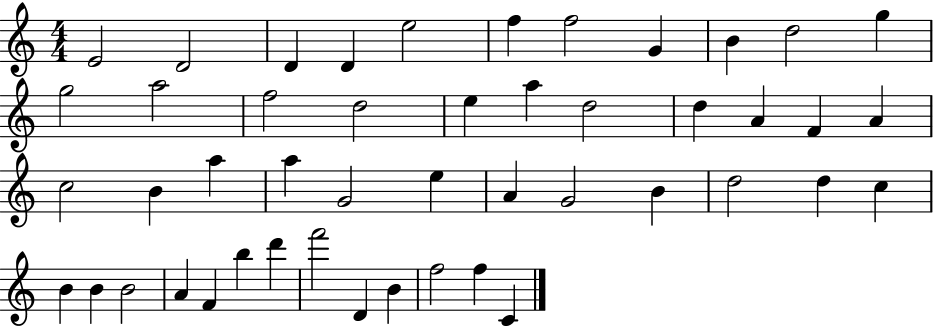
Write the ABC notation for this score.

X:1
T:
M:4/4
L:1/8
K:C
E4 D4 | D2 D2 e4 | f2 f4 G2 | B2 d4 g2 |
g4 a4 | f4 d4 | e2 a2 d4 | d2 A2 F2 A2 |
c4 B2 a2 | a2 G4 e2 | A2 G4 B2 | d4 d2 c2 |
B2 B2 B4 | A2 F2 b2 d'2 | f'4 D2 B2 | f4 f2 C2 |]